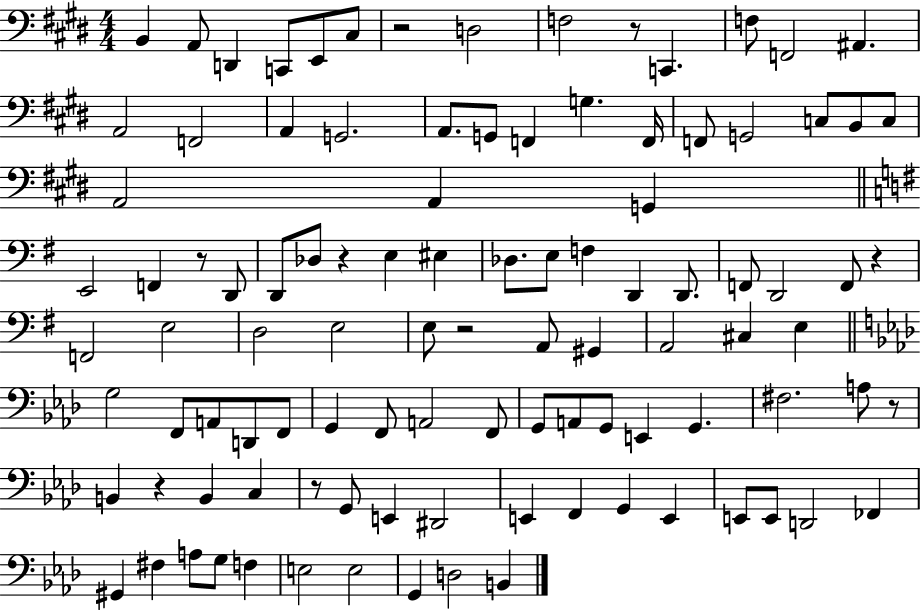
B2/q A2/e D2/q C2/e E2/e C#3/e R/h D3/h F3/h R/e C2/q. F3/e F2/h A#2/q. A2/h F2/h A2/q G2/h. A2/e. G2/e F2/q G3/q. F2/s F2/e G2/h C3/e B2/e C3/e A2/h A2/q G2/q E2/h F2/q R/e D2/e D2/e Db3/e R/q E3/q E#3/q Db3/e. E3/e F3/q D2/q D2/e. F2/e D2/h F2/e R/q F2/h E3/h D3/h E3/h E3/e R/h A2/e G#2/q A2/h C#3/q E3/q G3/h F2/e A2/e D2/e F2/e G2/q F2/e A2/h F2/e G2/e A2/e G2/e E2/q G2/q. F#3/h. A3/e R/e B2/q R/q B2/q C3/q R/e G2/e E2/q D#2/h E2/q F2/q G2/q E2/q E2/e E2/e D2/h Fb2/q G#2/q F#3/q A3/e G3/e F3/q E3/h E3/h G2/q D3/h B2/q